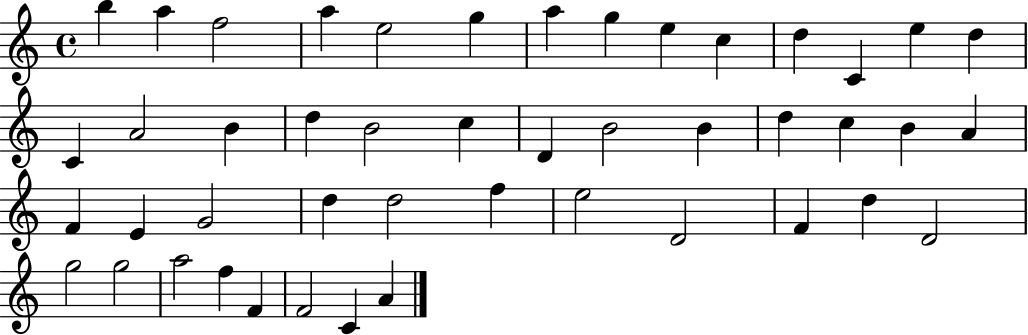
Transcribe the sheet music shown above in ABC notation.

X:1
T:
M:C
L:1/8
K:C
b2 a2 f4 | a2 e4 g2 | a2 g2 e2 c2 | d2 C2 e2 d2 |
C2 A4 B2 | d2 B4 c2 | D2 B4 B2 | d2 c2 B2 A2 |
F2 E2 G4 | d2 d4 f2 | e4 D4 | F2 d2 D4 |
g4 g4 | a4 f2 F2 | F4 C2 A2 |]